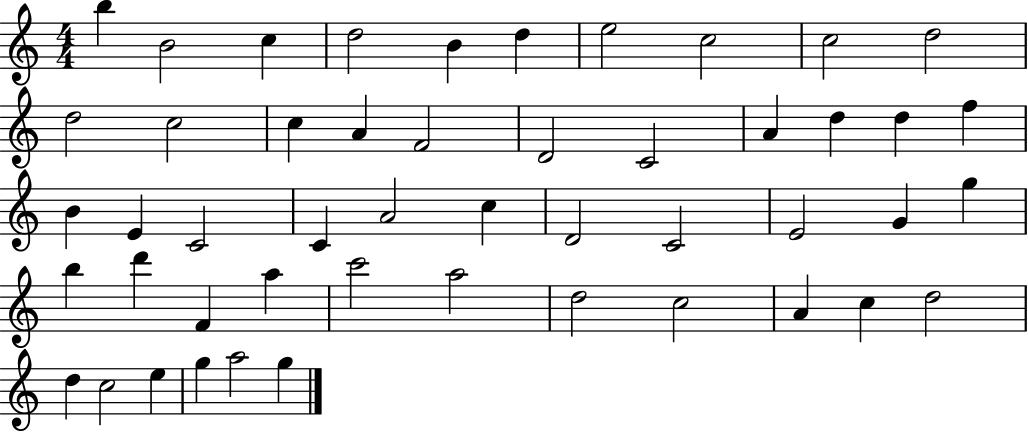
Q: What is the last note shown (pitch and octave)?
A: G5